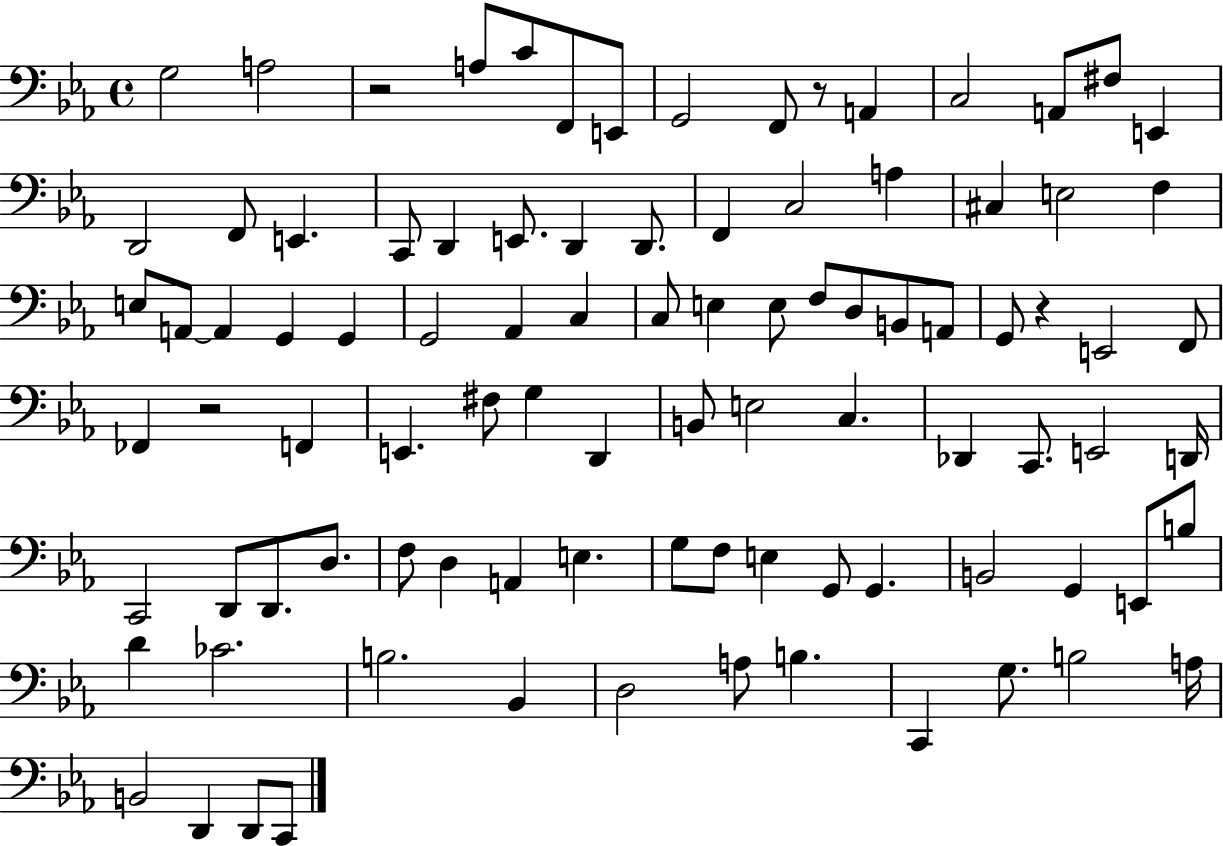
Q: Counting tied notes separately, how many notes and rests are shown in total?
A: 94